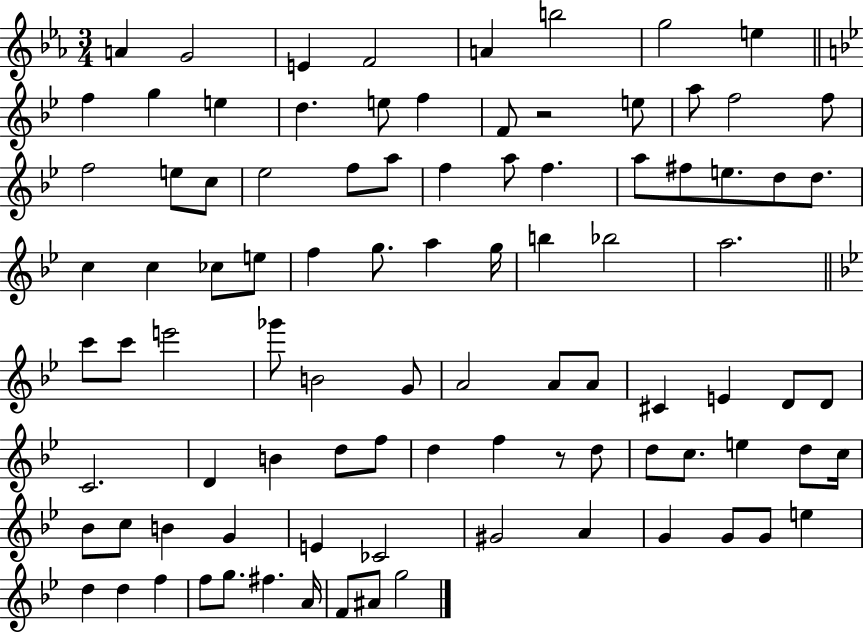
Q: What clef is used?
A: treble